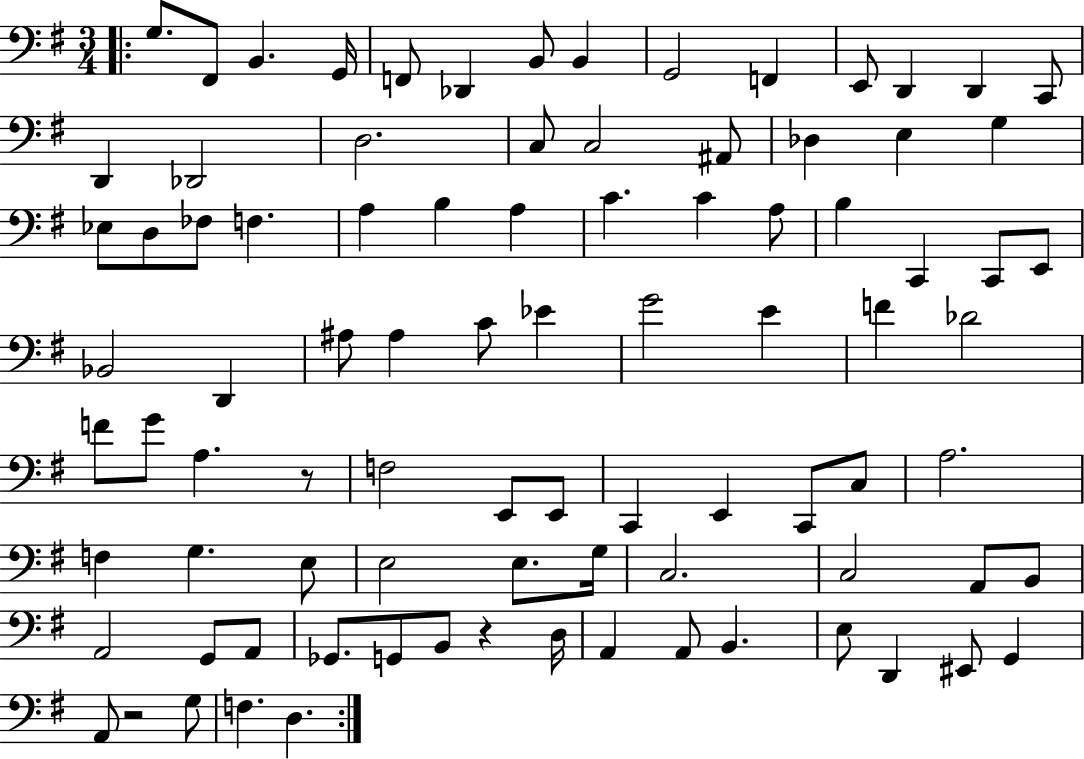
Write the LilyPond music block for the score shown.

{
  \clef bass
  \numericTimeSignature
  \time 3/4
  \key g \major
  \repeat volta 2 { \bar ".|:" g8. fis,8 b,4. g,16 | f,8 des,4 b,8 b,4 | g,2 f,4 | e,8 d,4 d,4 c,8 | \break d,4 des,2 | d2. | c8 c2 ais,8 | des4 e4 g4 | \break ees8 d8 fes8 f4. | a4 b4 a4 | c'4. c'4 a8 | b4 c,4 c,8 e,8 | \break bes,2 d,4 | ais8 ais4 c'8 ees'4 | g'2 e'4 | f'4 des'2 | \break f'8 g'8 a4. r8 | f2 e,8 e,8 | c,4 e,4 c,8 c8 | a2. | \break f4 g4. e8 | e2 e8. g16 | c2. | c2 a,8 b,8 | \break a,2 g,8 a,8 | ges,8. g,8 b,8 r4 d16 | a,4 a,8 b,4. | e8 d,4 eis,8 g,4 | \break a,8 r2 g8 | f4. d4. | }
}